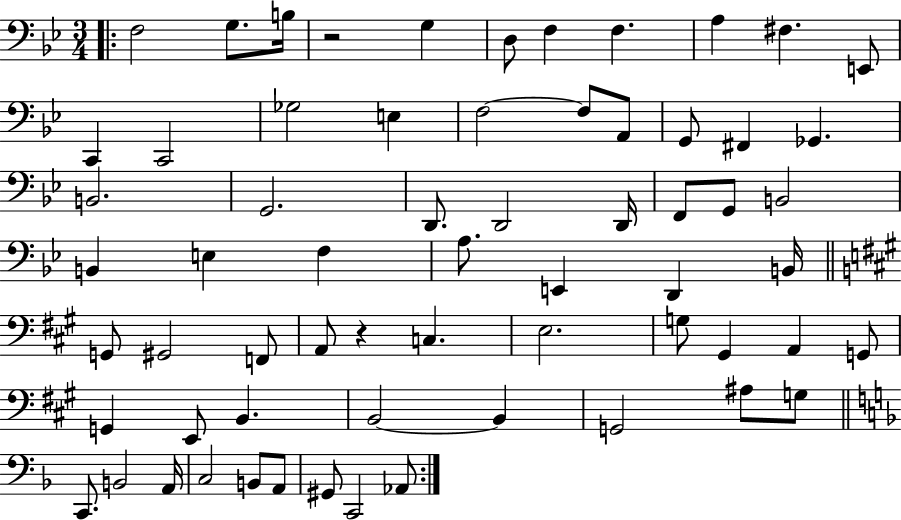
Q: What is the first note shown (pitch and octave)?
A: F3